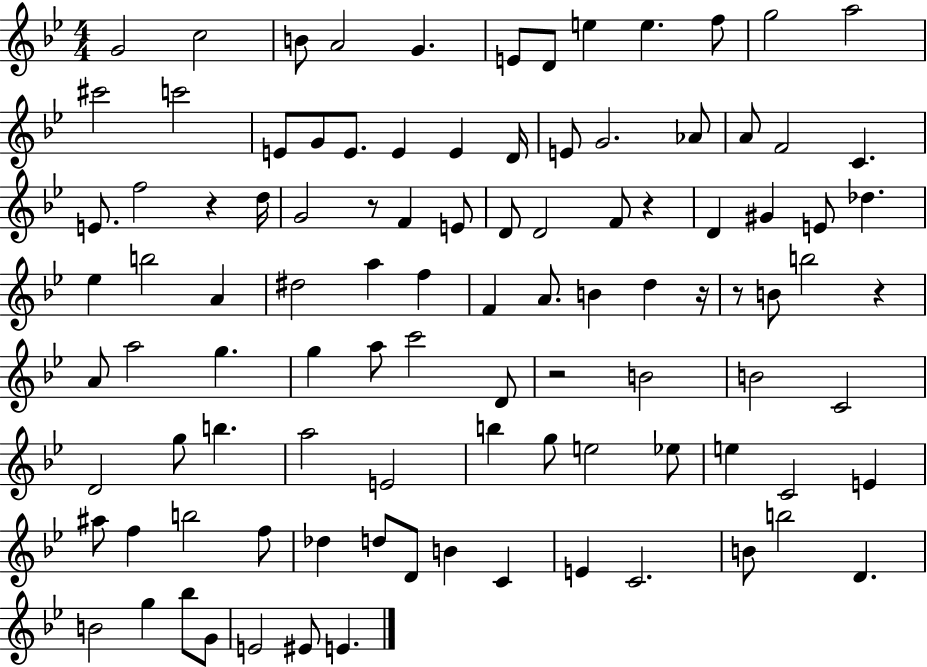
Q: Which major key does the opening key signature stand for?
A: Bb major